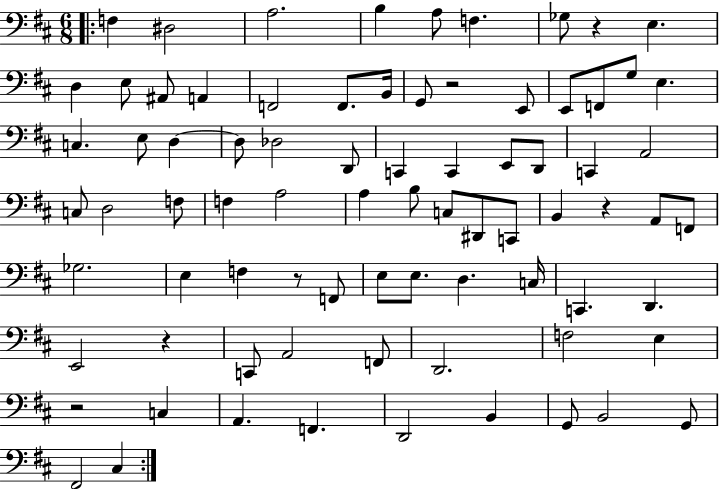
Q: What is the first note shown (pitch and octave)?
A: F3